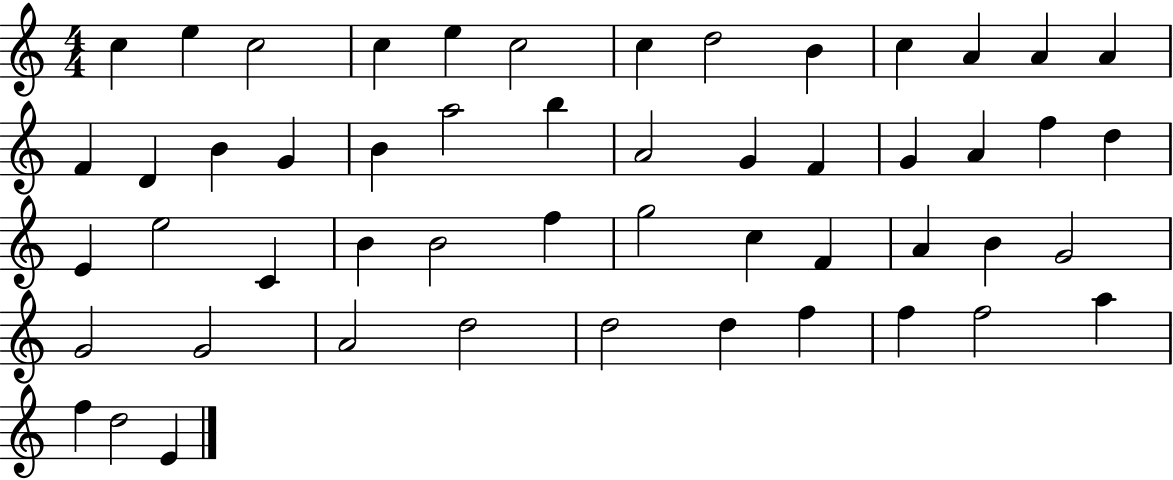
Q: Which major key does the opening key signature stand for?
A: C major